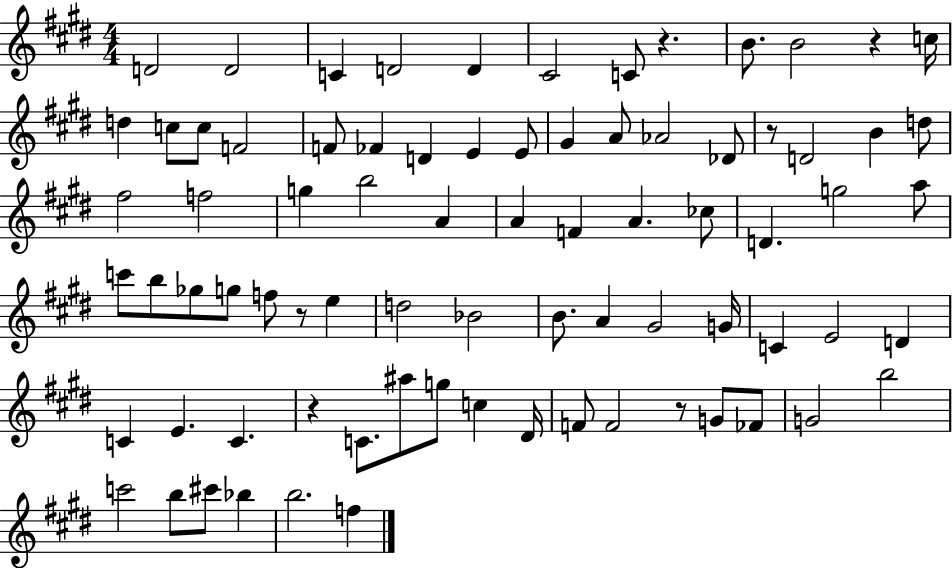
X:1
T:
M:4/4
L:1/8
K:E
=D4 =D4 | =C2 =D4 =D2 | C4 =C z3 | B3/2 B4 z2 =c/2 |
=d2 =c =c =F4 | =F _F2 =D2 E2 E | G2 A _A4 _D | z =D4 B2 =d |
f4 =f4 | =g2 b4 A2 | A2 =F2 A3 _c | =D3 =g4 a |
=c' b _g =g =f z e2 | =d4 _B4 | B3/2 A2 G4 =G/2 | =C2 E4 =D2 |
=C2 E3 =C3 | z2 =C3/2 ^a =g =c2 D/2 | =F =F4 z =G _F | =G4 b4 |
=c'4 b ^c' _b2 | b6 =f2 |]